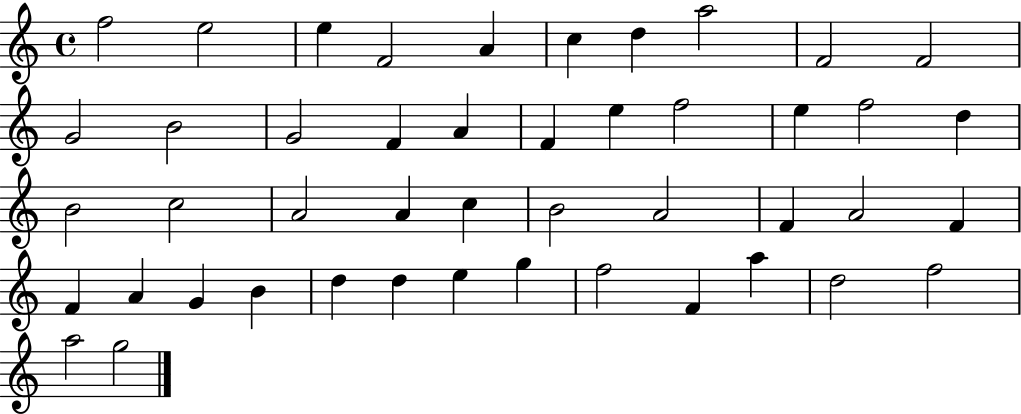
F5/h E5/h E5/q F4/h A4/q C5/q D5/q A5/h F4/h F4/h G4/h B4/h G4/h F4/q A4/q F4/q E5/q F5/h E5/q F5/h D5/q B4/h C5/h A4/h A4/q C5/q B4/h A4/h F4/q A4/h F4/q F4/q A4/q G4/q B4/q D5/q D5/q E5/q G5/q F5/h F4/q A5/q D5/h F5/h A5/h G5/h